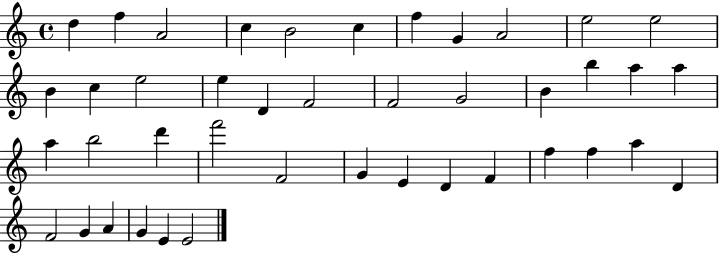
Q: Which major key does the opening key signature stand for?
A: C major